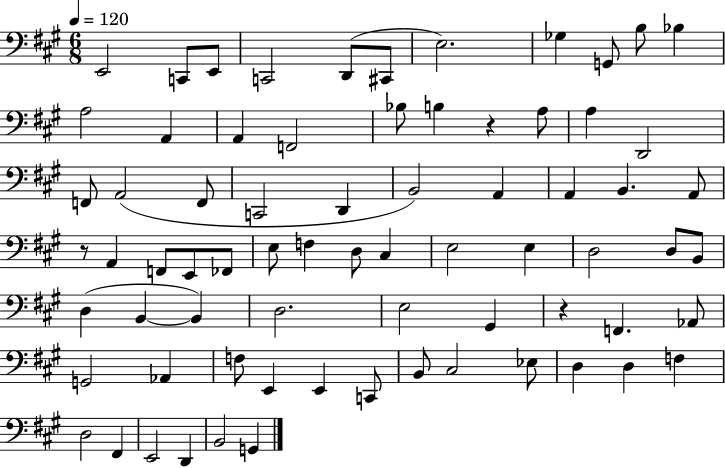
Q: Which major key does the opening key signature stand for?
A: A major